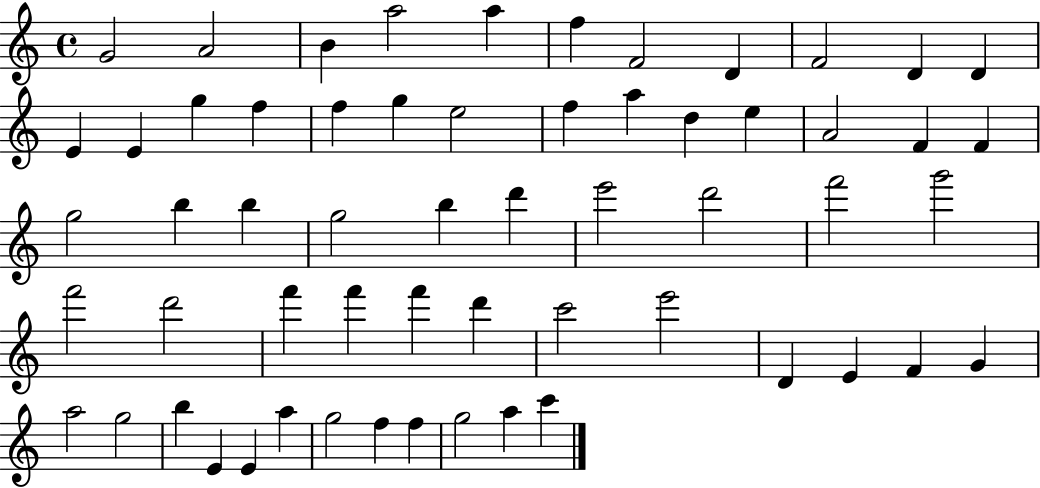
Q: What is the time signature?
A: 4/4